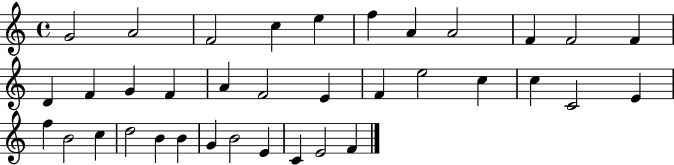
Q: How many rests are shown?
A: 0